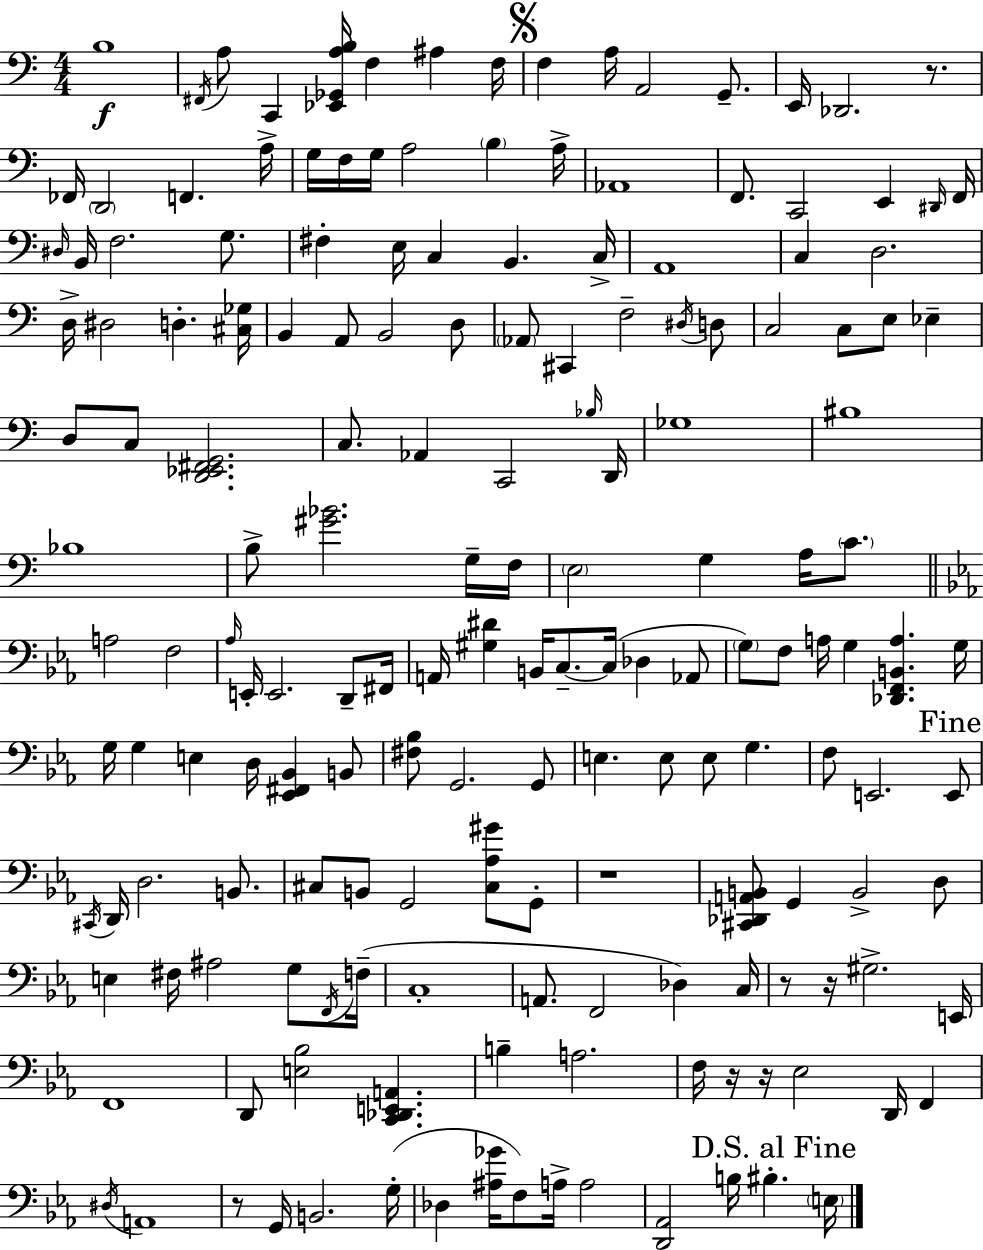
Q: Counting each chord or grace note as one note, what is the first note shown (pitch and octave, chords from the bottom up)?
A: B3